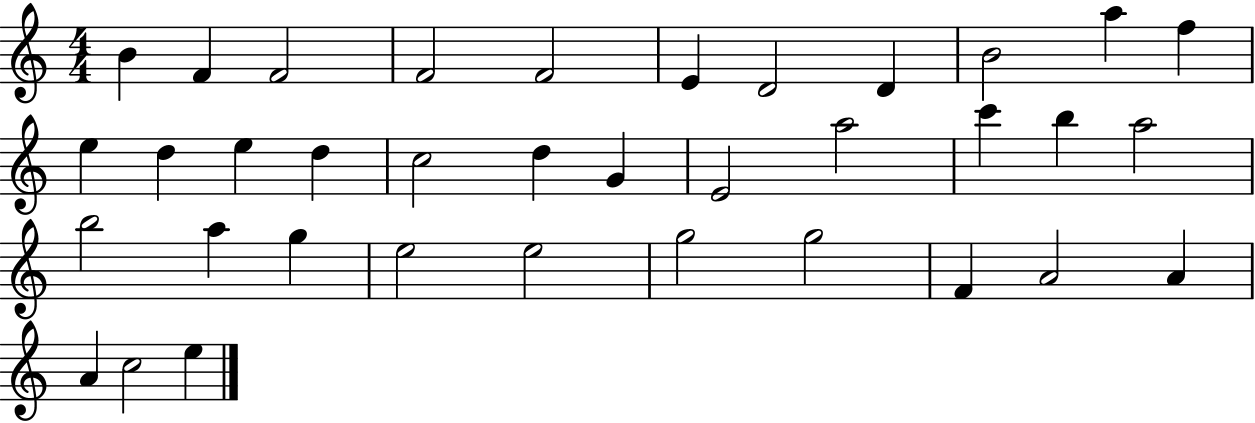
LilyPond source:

{
  \clef treble
  \numericTimeSignature
  \time 4/4
  \key c \major
  b'4 f'4 f'2 | f'2 f'2 | e'4 d'2 d'4 | b'2 a''4 f''4 | \break e''4 d''4 e''4 d''4 | c''2 d''4 g'4 | e'2 a''2 | c'''4 b''4 a''2 | \break b''2 a''4 g''4 | e''2 e''2 | g''2 g''2 | f'4 a'2 a'4 | \break a'4 c''2 e''4 | \bar "|."
}